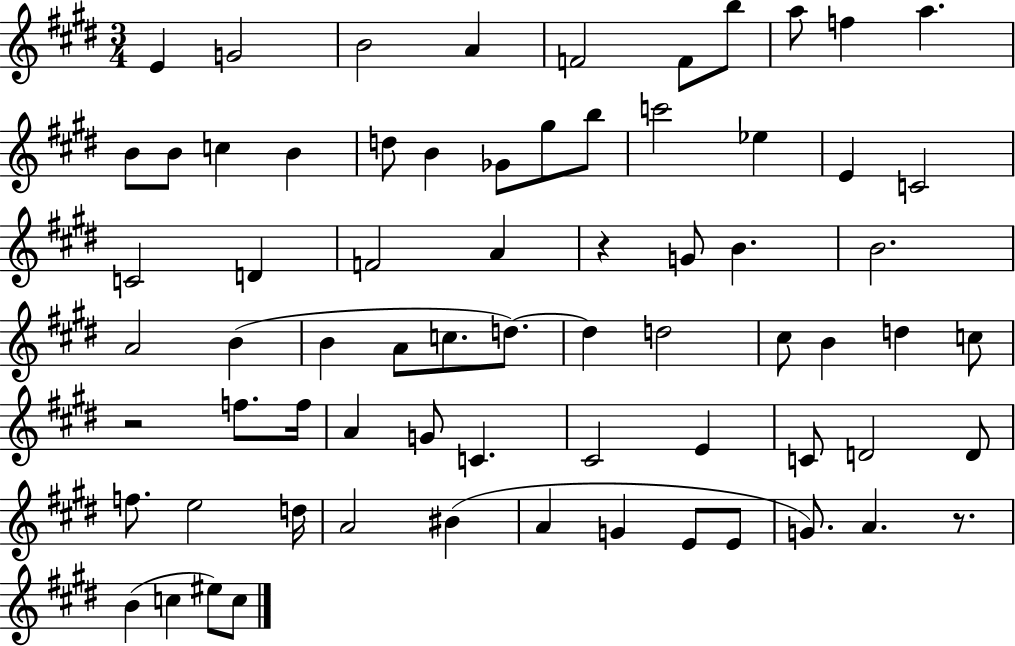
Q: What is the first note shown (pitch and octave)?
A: E4